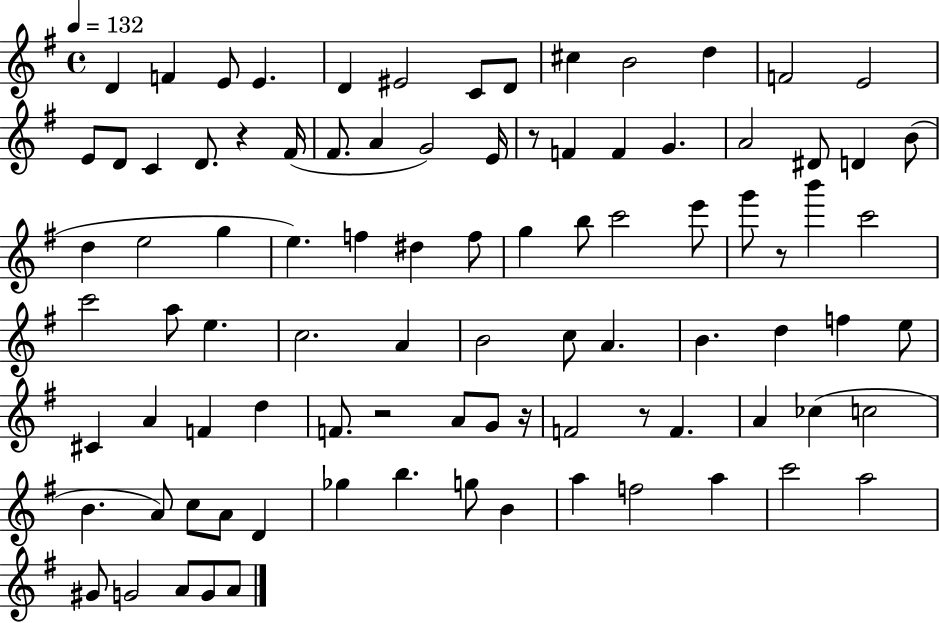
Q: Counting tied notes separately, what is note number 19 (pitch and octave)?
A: F#4